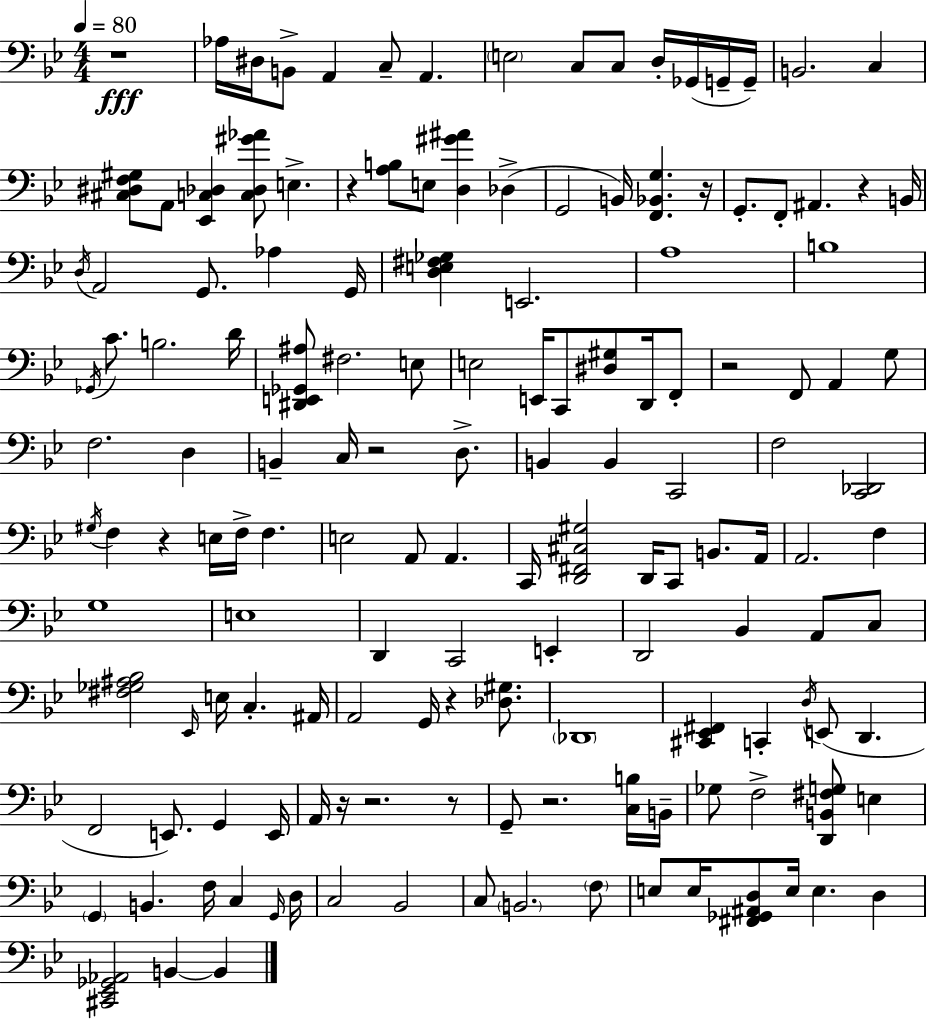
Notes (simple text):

R/w Ab3/s D#3/s B2/e A2/q C3/e A2/q. E3/h C3/e C3/e D3/s Gb2/s G2/s G2/s B2/h. C3/q [C#3,D#3,F3,G#3]/e A2/e [Eb2,C3,Db3]/q [C3,Db3,G#4,Ab4]/e E3/q. R/q [A3,B3]/e E3/e [D3,G#4,A#4]/q Db3/q G2/h B2/s [F2,Bb2,G3]/q. R/s G2/e. F2/e A#2/q. R/q B2/s {D3/s} A2/h G2/e. Ab3/q G2/s [D3,E3,F#3,Gb3]/q E2/h. A3/w B3/w {Gb2/s} C4/e. B3/h. D4/s [D#2,E2,Gb2,A#3]/e F#3/h. E3/e E3/h E2/s C2/e [D#3,G#3]/e D2/s F2/e R/h F2/e A2/q G3/e F3/h. D3/q B2/q C3/s R/h D3/e. B2/q B2/q C2/h F3/h [C2,Db2]/h {G#3/s} F3/q R/q E3/s F3/s F3/q. E3/h A2/e A2/q. C2/s [D2,F#2,C#3,G#3]/h D2/s C2/e B2/e. A2/s A2/h. F3/q G3/w E3/w D2/q C2/h E2/q D2/h Bb2/q A2/e C3/e [F#3,Gb3,A#3,Bb3]/h {Eb2/s} E3/s C3/q. A#2/s A2/h G2/s R/q [Db3,G#3]/e. Db2/w [C#2,Eb2,F#2]/q C2/q {D3/s} E2/e D2/q. F2/h E2/e. G2/q E2/s A2/s R/s R/h. R/e G2/e R/h. [C3,B3]/s B2/s Gb3/e F3/h [D2,B2,F#3,G3]/e E3/q G2/q B2/q. F3/s C3/q {G2/s} D3/s C3/h Bb2/h C3/e B2/h. F3/e E3/e E3/s [F#2,Gb2,A#2,D3]/e E3/s E3/q. D3/q [C#2,Eb2,Gb2,Ab2]/h B2/q B2/q